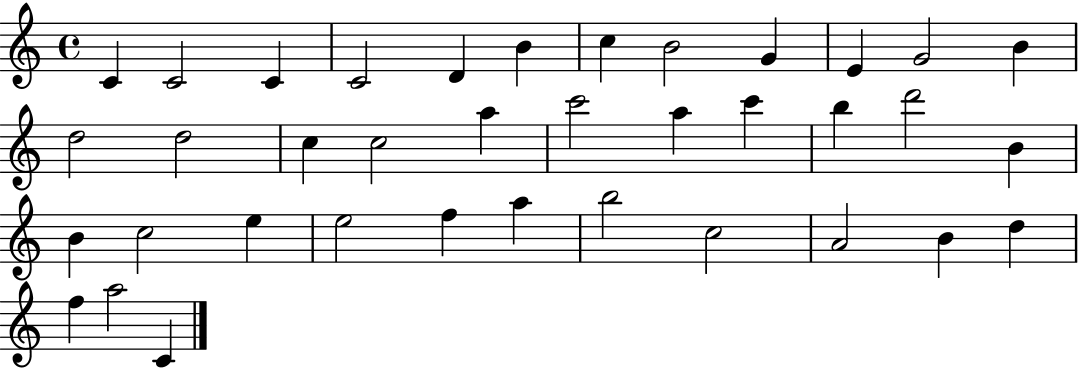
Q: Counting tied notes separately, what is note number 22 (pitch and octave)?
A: D6